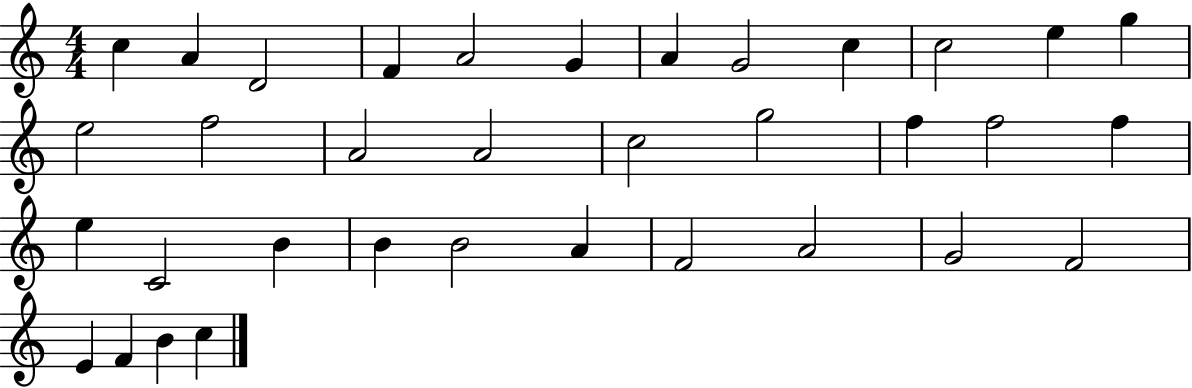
X:1
T:
M:4/4
L:1/8
K:C
c2 A2 D4 | F2 A4 G2 | A2 G4 c2 | c4 e2 g2 |
e4 f4 | A4 A4 | c4 g4 | f2 f4 f2 |
e2 C4 B2 | B2 B4 A2 | F4 A4 | G4 F4 |
E2 F2 B2 c2 |]